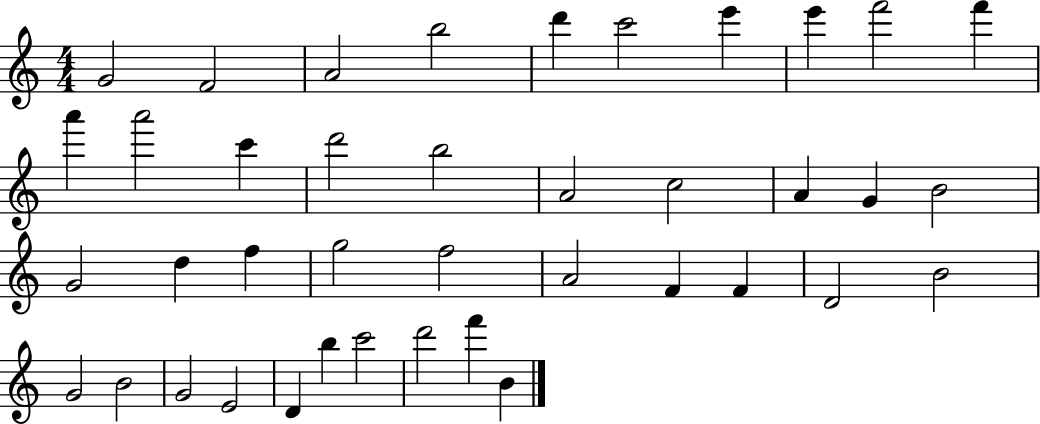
G4/h F4/h A4/h B5/h D6/q C6/h E6/q E6/q F6/h F6/q A6/q A6/h C6/q D6/h B5/h A4/h C5/h A4/q G4/q B4/h G4/h D5/q F5/q G5/h F5/h A4/h F4/q F4/q D4/h B4/h G4/h B4/h G4/h E4/h D4/q B5/q C6/h D6/h F6/q B4/q